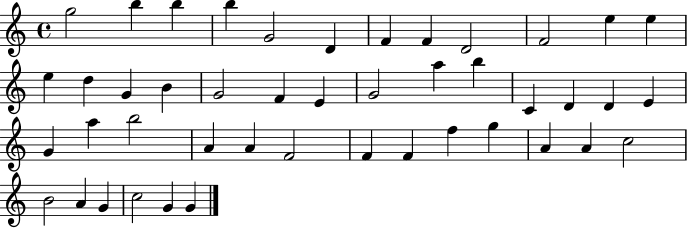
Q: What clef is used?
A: treble